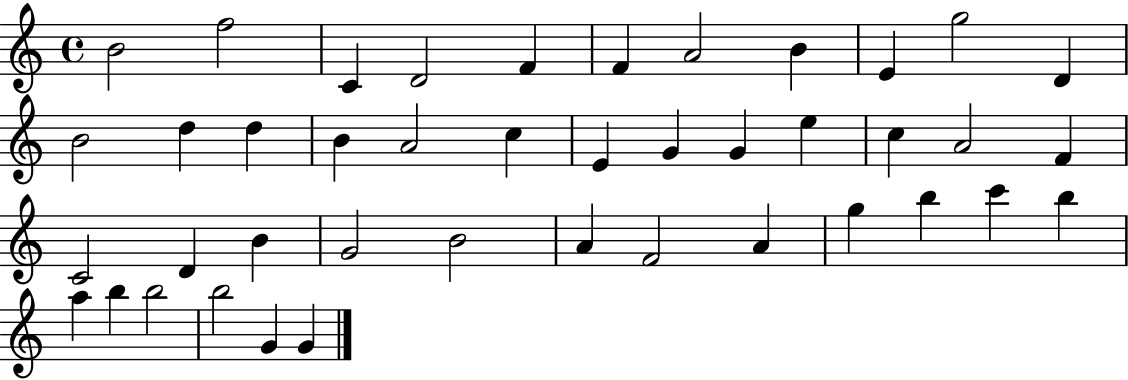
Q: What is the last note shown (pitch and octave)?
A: G4